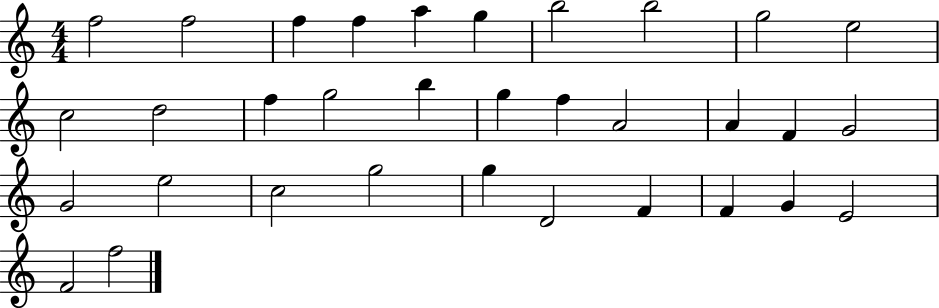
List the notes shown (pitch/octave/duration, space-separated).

F5/h F5/h F5/q F5/q A5/q G5/q B5/h B5/h G5/h E5/h C5/h D5/h F5/q G5/h B5/q G5/q F5/q A4/h A4/q F4/q G4/h G4/h E5/h C5/h G5/h G5/q D4/h F4/q F4/q G4/q E4/h F4/h F5/h